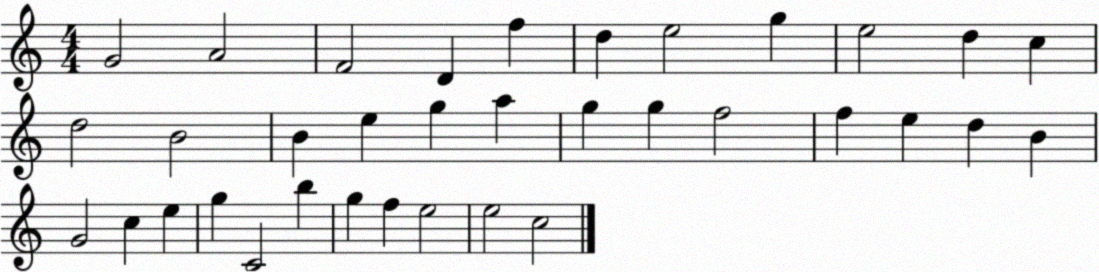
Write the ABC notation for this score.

X:1
T:
M:4/4
L:1/8
K:C
G4 A4 | F4 D2 f2 | d2 e4 g2 | e4 d2 c2 |
d4 B4 | B2 e2 g2 a2 | g2 g2 f4 | f2 e2 d2 B2 |
G4 c2 e2 | g2 C4 b2 | g2 f2 e4 | e4 c4 |]